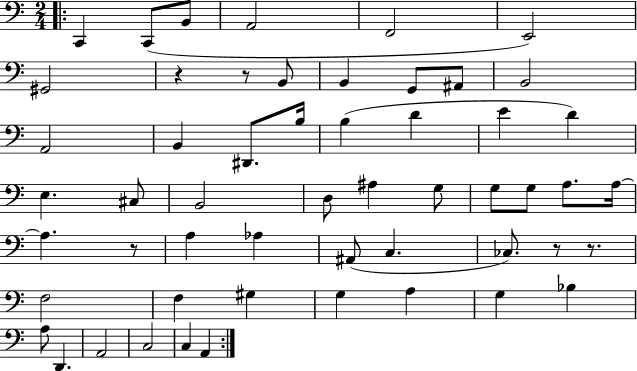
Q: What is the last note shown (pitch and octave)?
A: A2